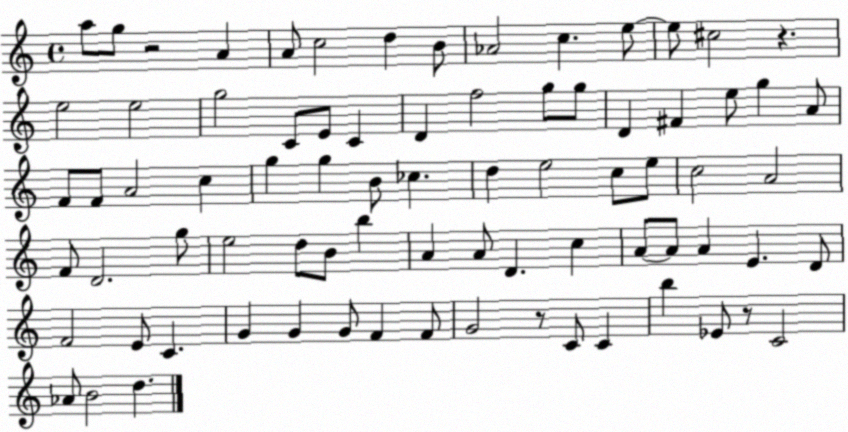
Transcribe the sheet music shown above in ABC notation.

X:1
T:
M:C
L:1/8
K:C
a g z4 A2 | A c4 d2 B | _A4 c3 e- | e ^c4 z3 |
e4 e4 | g4 C E C2 | D2 f4 g g | D2 ^F2 e g2 A |
F F A4 c2 | g2 g2 B _c3 | d2 e4 c e | c4 A4 |
F D6 g | e4 d B b2 | A2 A D3 c2 | A- A A2 E3 D |
F4 E C3 | G2 G2 G F2 F | G4 z C C2 | b2 _E z C4 |
_A B4 d3 |]